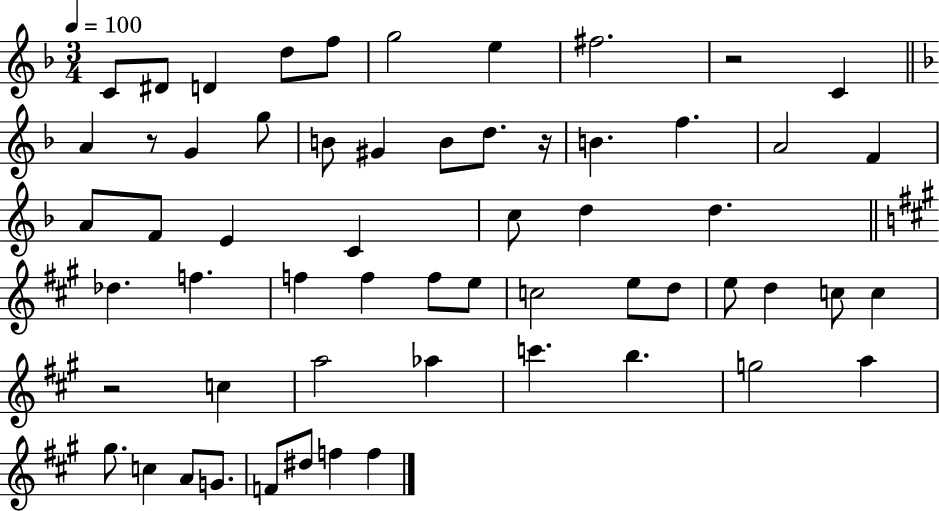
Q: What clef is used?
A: treble